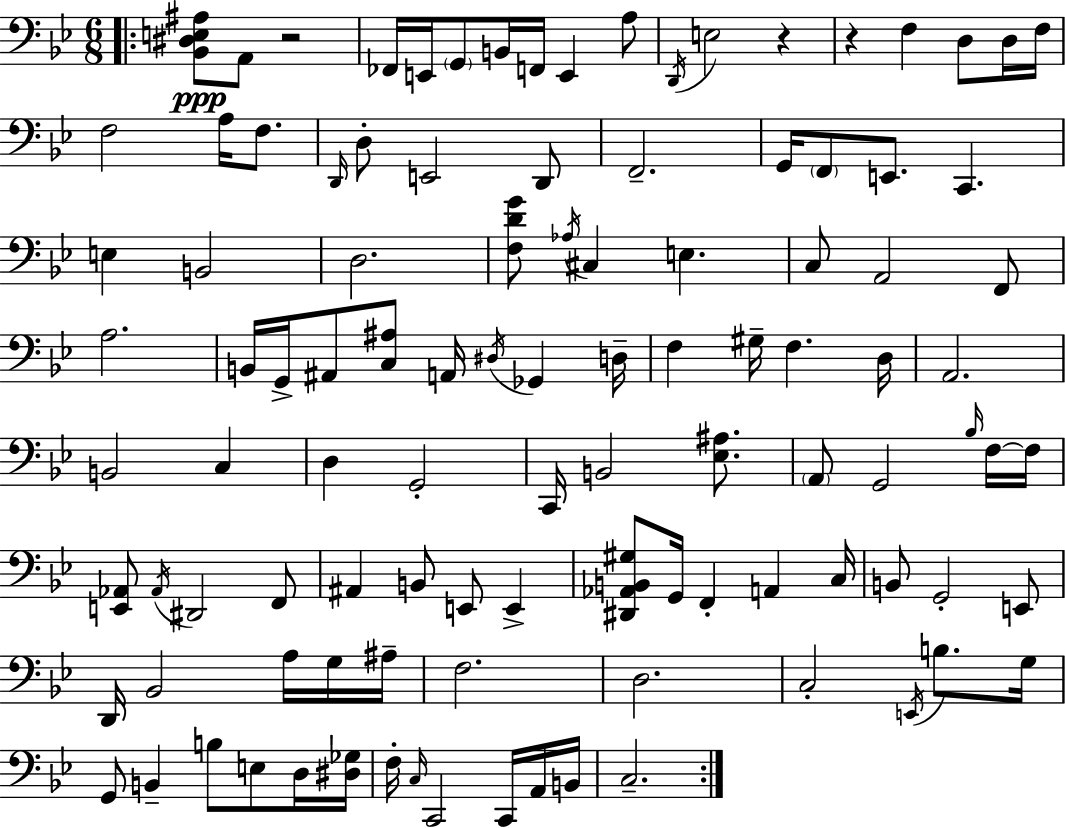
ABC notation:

X:1
T:
M:6/8
L:1/8
K:Gm clef=bass
|: !ppp![B,,^D,=E,^A,] =A,, z4 | _F,,/2 =E,,/2 G,, =B,,/2 =F,,/2 =E,,2 A, | {/D,,/2} =E,4 z2 | z2 F,2 D, D,/2 F,/2 |
F,4 A,/2 F,3/2 | {D,,/2} .D, =E,,4 D,, | !tenuto!F,,6 | G,,/2 F,, =E,,3/2 C,,3 |
=E,2 =B,,4 | D,6 | [F,DG] {/_A,/2} ^C,2 =E,3 | C, A,,4 F,, |
A,6 | =B,,/2 !accent!G,,/2 ^A,, [C,^A,] =A,,/2 {/^D,/2} _G,,2 !tenuto!=D,/2 | F,2 !tenuto!^G,/2 F,3 D,/2 | A,,6 |
=B,,4 C,2 | D,2 .G,,4 | C,,/2 =B,,4 [E,^A,]3/2 | A,, G,,4 {B,/2} F,/2- F,/2 |
[=E,,_A,,] {/_A,,/2} ^D,,4 F,, | ^A,,2 =B,, =E,, !accent!=E,,2 | [^D,,_A,,=B,,^G,] =G,,/2 .F,,2 =A,,2 C,/2 | =B,, .G,,4 =E,, |
D,,/2 B,,4 A,/2 G,/2 !tenuto!^A,/2 | F,6 | D,6 | .C,4 {/=E,,/2} =B,3/2 G,/2 |
G,, !tenuto!=B,,2 =B, =E, D,/2 [^D,_G,]/2 | .F,/2 {C,/2} C,,4 C,,/2 A,,/2 =B,,/2 | !tenuto!C,6 :|